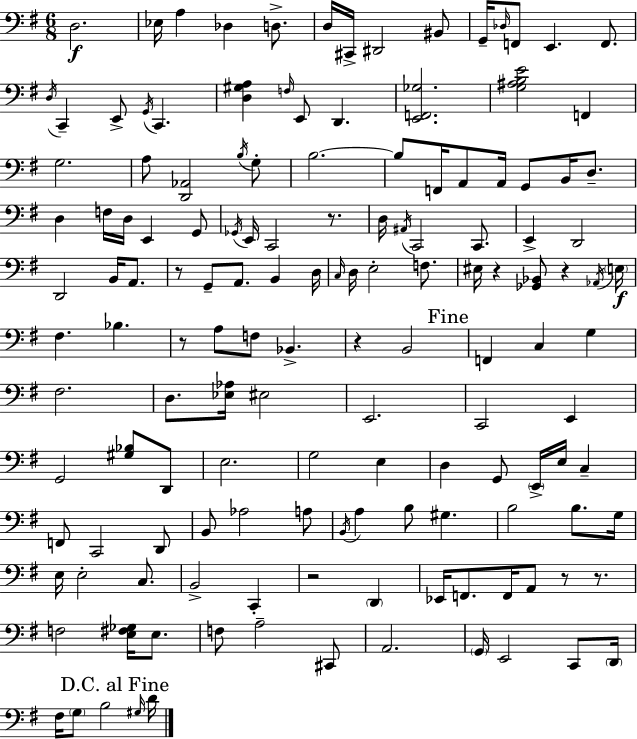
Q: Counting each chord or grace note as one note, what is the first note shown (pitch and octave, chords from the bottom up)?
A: D3